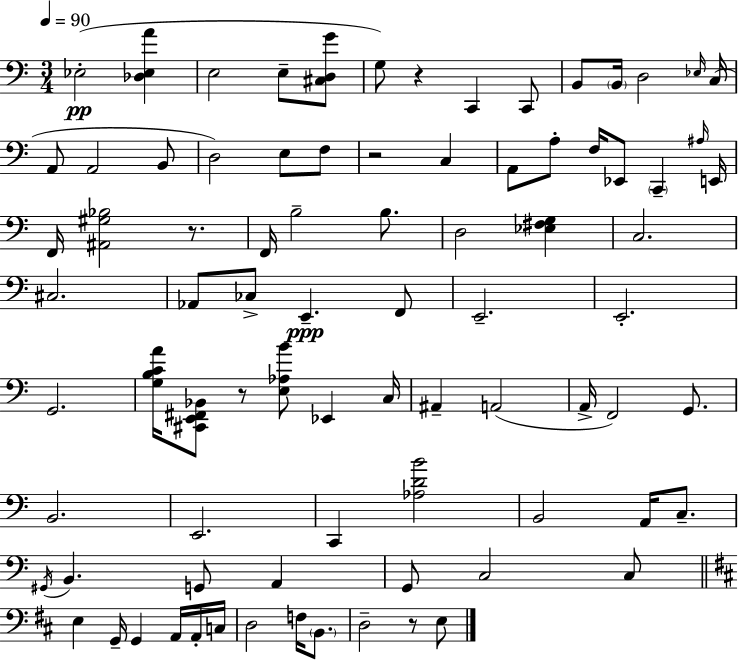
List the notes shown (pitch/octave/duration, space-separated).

Eb3/h [Db3,Eb3,A4]/q E3/h E3/e [C#3,D3,G4]/e G3/e R/q C2/q C2/e B2/e B2/s D3/h {Eb3/s} C3/s A2/e A2/h B2/e D3/h E3/e F3/e R/h C3/q A2/e A3/e F3/s Eb2/e C2/q {A#3/s} E2/s F2/s [A#2,G#3,Bb3]/h R/e. F2/s B3/h B3/e. D3/h [Eb3,F#3,G3]/q C3/h. C#3/h. Ab2/e Cb3/e E2/q. F2/e E2/h. E2/h. G2/h. [G3,B3,C4,A4]/s [C#2,E2,F#2,Bb2]/e R/e [E3,Ab3,B4]/e Eb2/q C3/s A#2/q A2/h A2/s F2/h G2/e. B2/h. E2/h. C2/q [Ab3,D4,B4]/h B2/h A2/s C3/e. {G#2/s} B2/q. G2/e A2/q G2/e C3/h C3/e E3/q G2/s G2/q A2/s A2/s C3/s D3/h F3/s B2/e. D3/h R/e E3/e